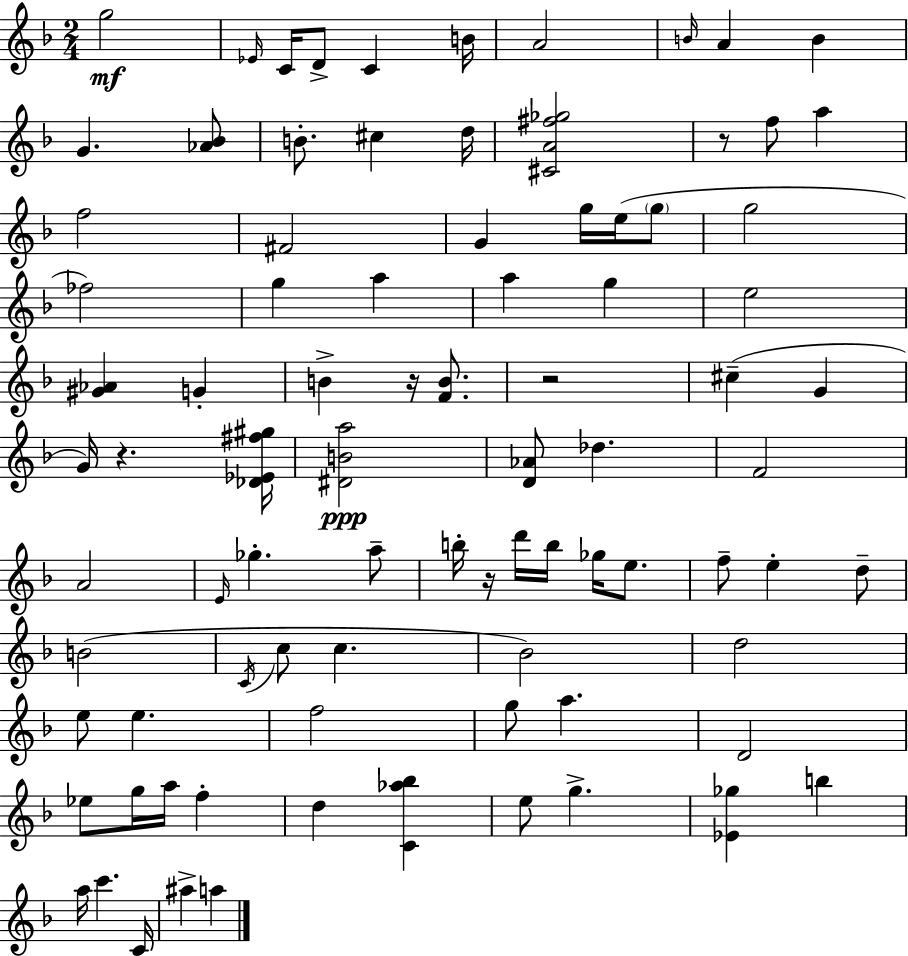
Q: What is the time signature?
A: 2/4